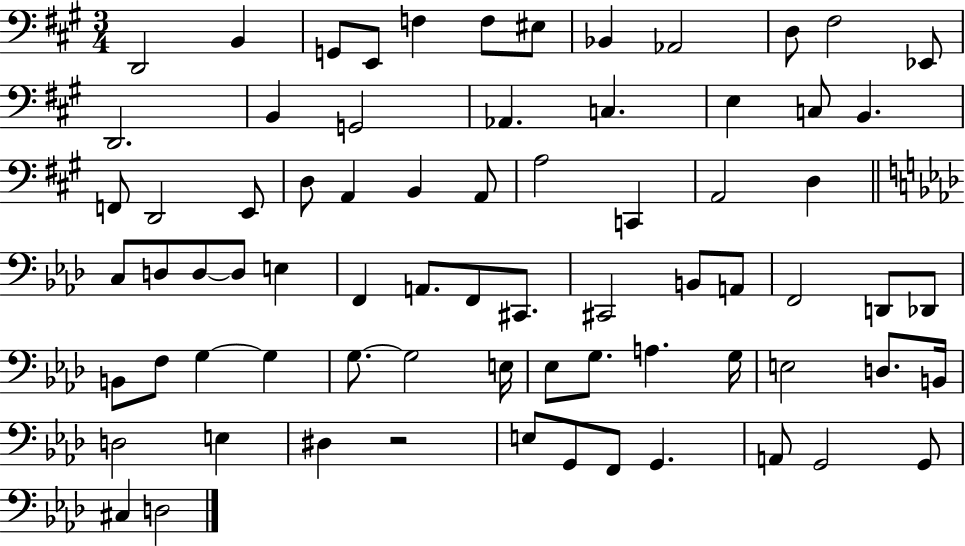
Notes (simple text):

D2/h B2/q G2/e E2/e F3/q F3/e E#3/e Bb2/q Ab2/h D3/e F#3/h Eb2/e D2/h. B2/q G2/h Ab2/q. C3/q. E3/q C3/e B2/q. F2/e D2/h E2/e D3/e A2/q B2/q A2/e A3/h C2/q A2/h D3/q C3/e D3/e D3/e D3/e E3/q F2/q A2/e. F2/e C#2/e. C#2/h B2/e A2/e F2/h D2/e Db2/e B2/e F3/e G3/q G3/q G3/e. G3/h E3/s Eb3/e G3/e. A3/q. G3/s E3/h D3/e. B2/s D3/h E3/q D#3/q R/h E3/e G2/e F2/e G2/q. A2/e G2/h G2/e C#3/q D3/h